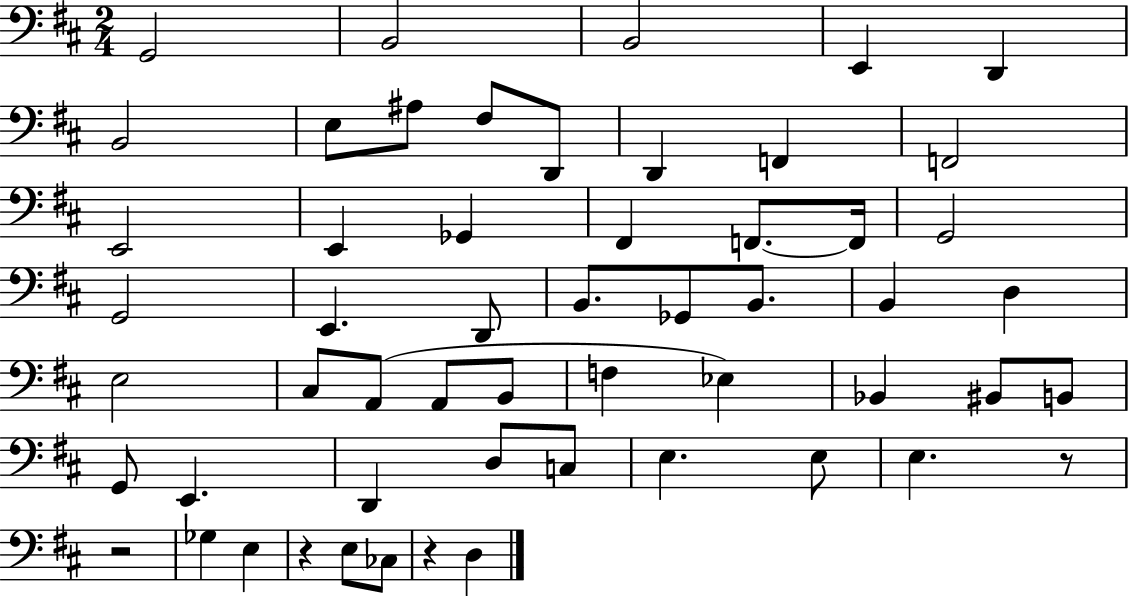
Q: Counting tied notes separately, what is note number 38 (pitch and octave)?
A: B2